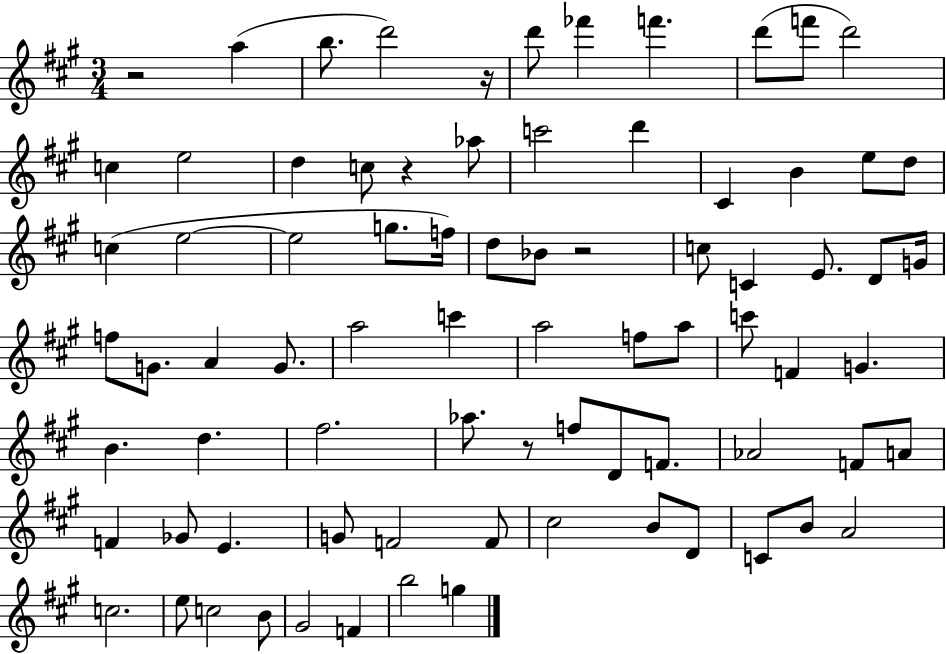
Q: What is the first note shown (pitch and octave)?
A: A5